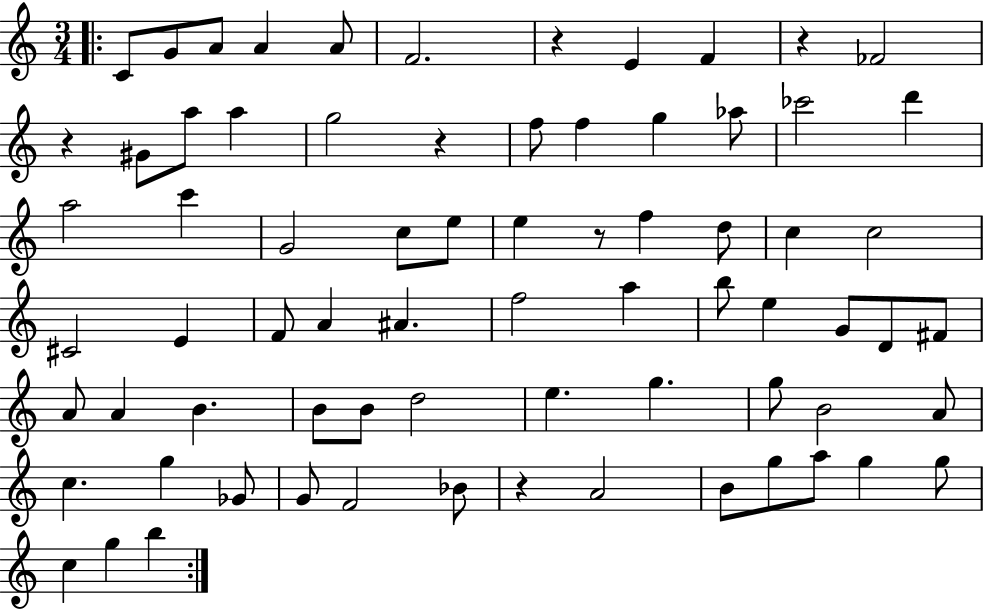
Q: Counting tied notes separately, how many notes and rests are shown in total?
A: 73